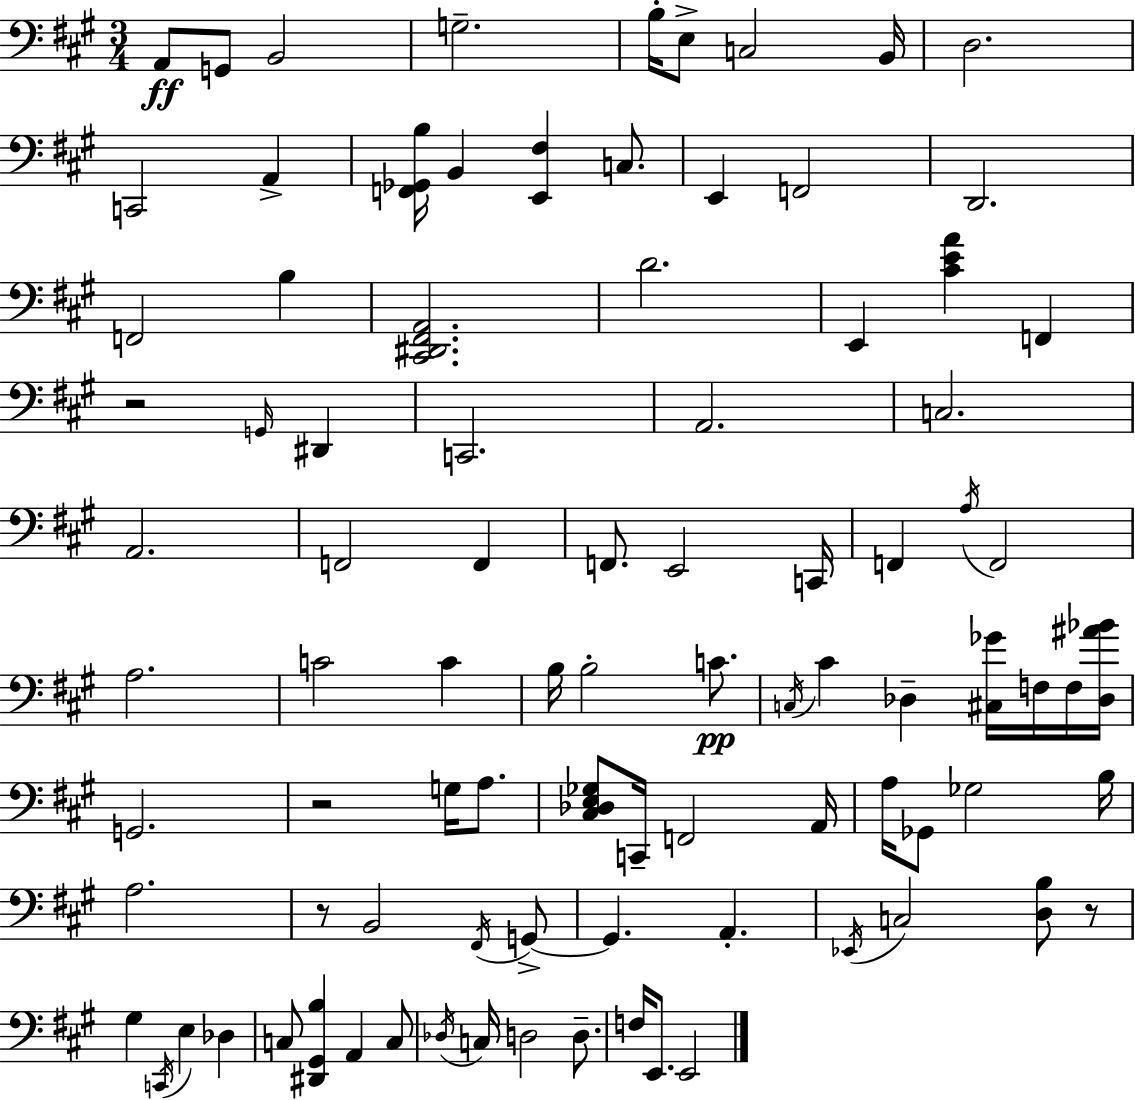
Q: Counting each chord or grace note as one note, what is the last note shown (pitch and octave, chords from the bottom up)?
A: E2